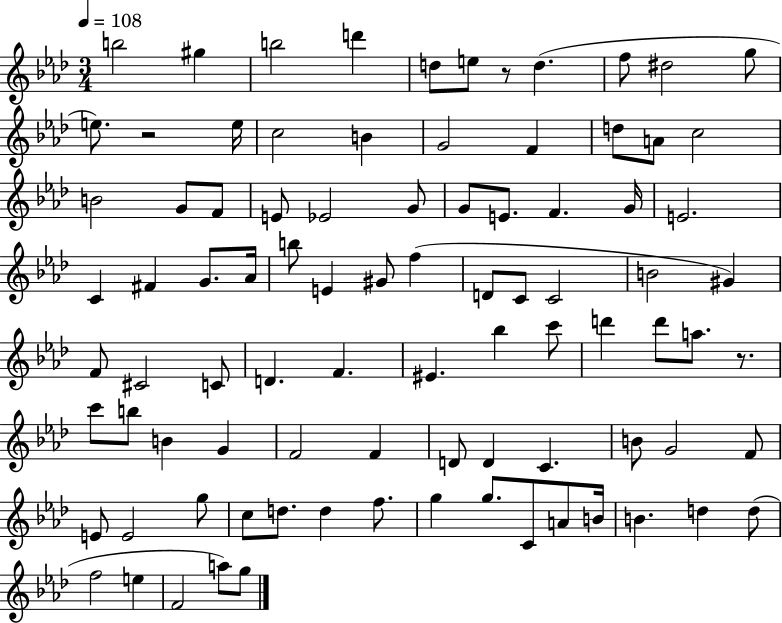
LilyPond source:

{
  \clef treble
  \numericTimeSignature
  \time 3/4
  \key aes \major
  \tempo 4 = 108
  b''2 gis''4 | b''2 d'''4 | d''8 e''8 r8 d''4.( | f''8 dis''2 g''8 | \break e''8.) r2 e''16 | c''2 b'4 | g'2 f'4 | d''8 a'8 c''2 | \break b'2 g'8 f'8 | e'8 ees'2 g'8 | g'8 e'8. f'4. g'16 | e'2. | \break c'4 fis'4 g'8. aes'16 | b''8 e'4 gis'8 f''4( | d'8 c'8 c'2 | b'2 gis'4) | \break f'8 cis'2 c'8 | d'4. f'4. | eis'4. bes''4 c'''8 | d'''4 d'''8 a''8. r8. | \break c'''8 b''8 b'4 g'4 | f'2 f'4 | d'8 d'4 c'4. | b'8 g'2 f'8 | \break e'8 e'2 g''8 | c''8 d''8. d''4 f''8. | g''4 g''8. c'8 a'8 b'16 | b'4. d''4 d''8( | \break f''2 e''4 | f'2 a''8) g''8 | \bar "|."
}